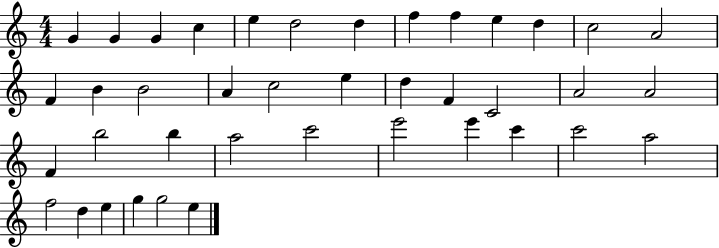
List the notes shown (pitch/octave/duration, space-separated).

G4/q G4/q G4/q C5/q E5/q D5/h D5/q F5/q F5/q E5/q D5/q C5/h A4/h F4/q B4/q B4/h A4/q C5/h E5/q D5/q F4/q C4/h A4/h A4/h F4/q B5/h B5/q A5/h C6/h E6/h E6/q C6/q C6/h A5/h F5/h D5/q E5/q G5/q G5/h E5/q